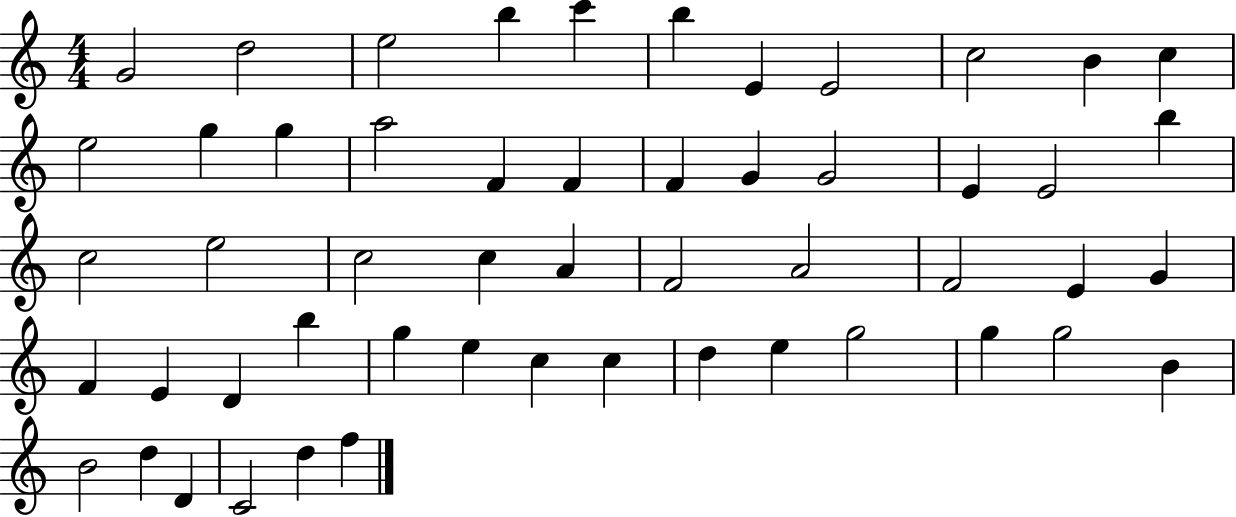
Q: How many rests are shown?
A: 0